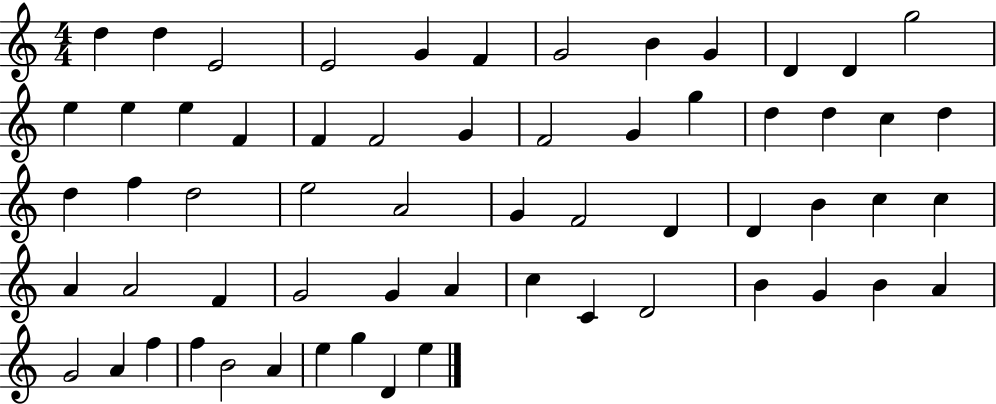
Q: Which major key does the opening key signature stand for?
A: C major